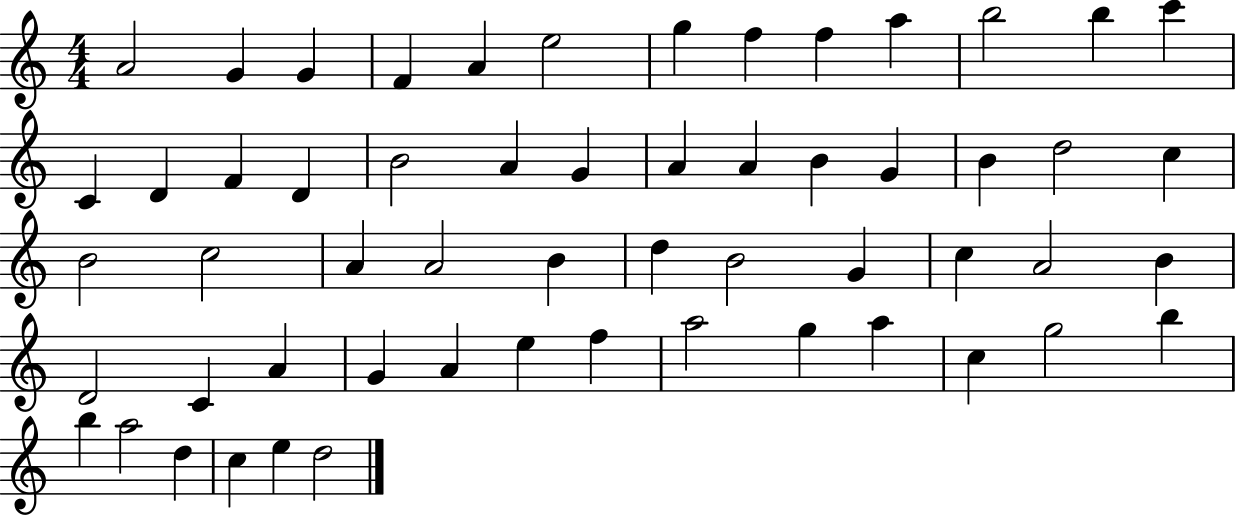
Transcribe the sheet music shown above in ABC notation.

X:1
T:
M:4/4
L:1/8
K:C
A4 G2 G2 | F2 A2 e4 | g2 f2 f2 a2 | b4 b2 c'2 |
C2 D2 F2 D2 | B4 A2 G2 | A2 A2 B2 G2 | B2 d4 c2 |
B4 c4 | A2 A4 B2 | d2 B4 G2 | c2 A4 B2 |
D4 C2 A2 | G2 A2 e2 f2 | a4 g2 a2 | c2 g4 b2 |
b2 a4 d2 | c2 e2 d4 |]